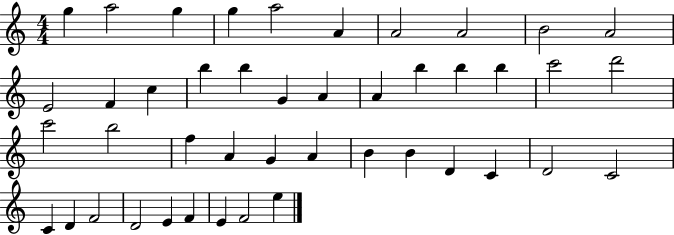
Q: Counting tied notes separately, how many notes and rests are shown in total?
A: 44